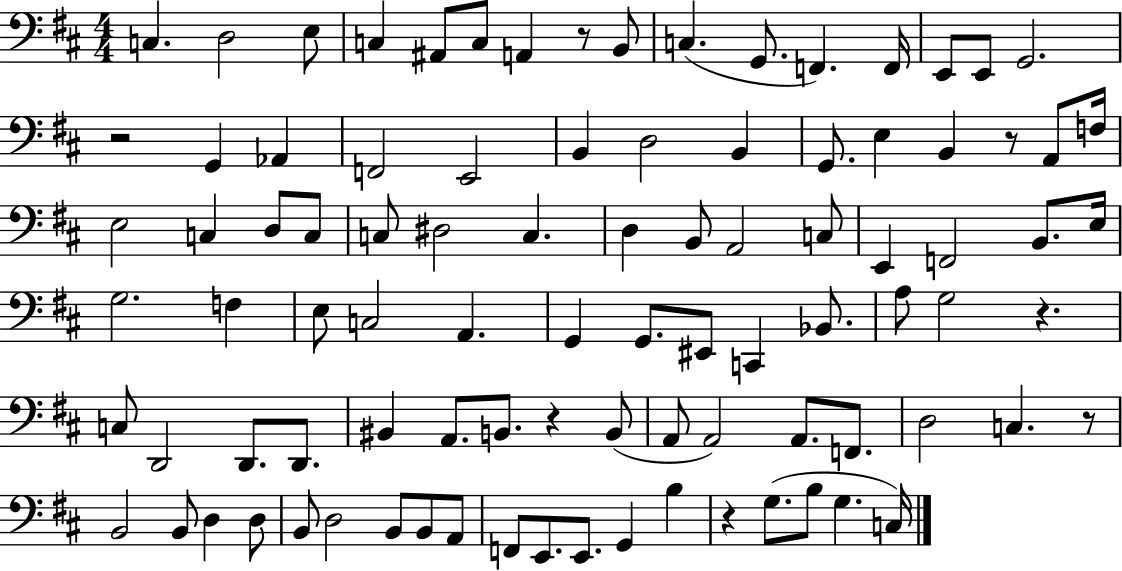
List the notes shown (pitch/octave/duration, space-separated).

C3/q. D3/h E3/e C3/q A#2/e C3/e A2/q R/e B2/e C3/q. G2/e. F2/q. F2/s E2/e E2/e G2/h. R/h G2/q Ab2/q F2/h E2/h B2/q D3/h B2/q G2/e. E3/q B2/q R/e A2/e F3/s E3/h C3/q D3/e C3/e C3/e D#3/h C3/q. D3/q B2/e A2/h C3/e E2/q F2/h B2/e. E3/s G3/h. F3/q E3/e C3/h A2/q. G2/q G2/e. E#2/e C2/q Bb2/e. A3/e G3/h R/q. C3/e D2/h D2/e. D2/e. B#2/q A2/e. B2/e. R/q B2/e A2/e A2/h A2/e. F2/e. D3/h C3/q. R/e B2/h B2/e D3/q D3/e B2/e D3/h B2/e B2/e A2/e F2/e E2/e. E2/e. G2/q B3/q R/q G3/e. B3/e G3/q. C3/s